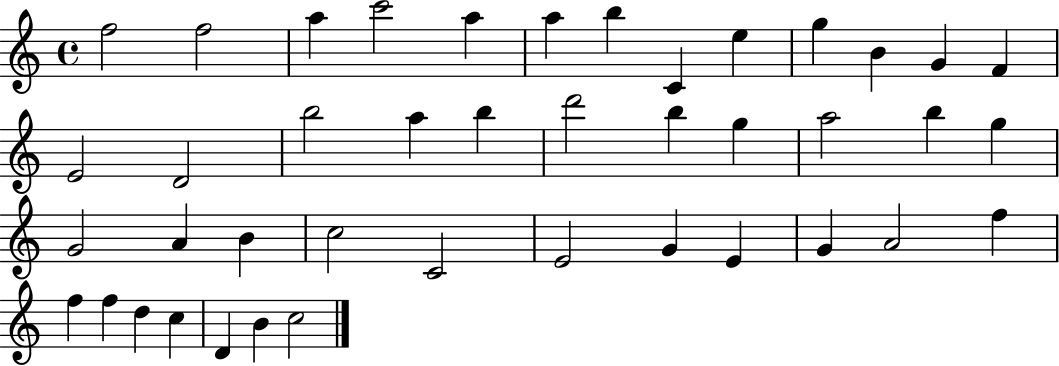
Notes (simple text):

F5/h F5/h A5/q C6/h A5/q A5/q B5/q C4/q E5/q G5/q B4/q G4/q F4/q E4/h D4/h B5/h A5/q B5/q D6/h B5/q G5/q A5/h B5/q G5/q G4/h A4/q B4/q C5/h C4/h E4/h G4/q E4/q G4/q A4/h F5/q F5/q F5/q D5/q C5/q D4/q B4/q C5/h